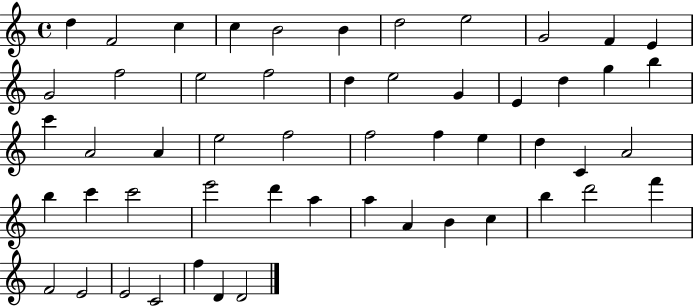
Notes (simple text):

D5/q F4/h C5/q C5/q B4/h B4/q D5/h E5/h G4/h F4/q E4/q G4/h F5/h E5/h F5/h D5/q E5/h G4/q E4/q D5/q G5/q B5/q C6/q A4/h A4/q E5/h F5/h F5/h F5/q E5/q D5/q C4/q A4/h B5/q C6/q C6/h E6/h D6/q A5/q A5/q A4/q B4/q C5/q B5/q D6/h F6/q F4/h E4/h E4/h C4/h F5/q D4/q D4/h